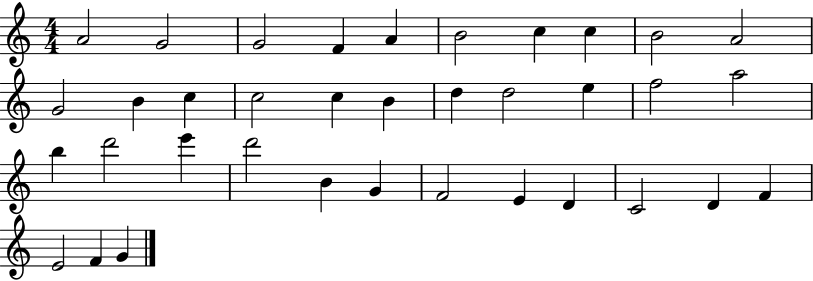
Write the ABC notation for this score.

X:1
T:
M:4/4
L:1/8
K:C
A4 G4 | G4 F2 A2 | B4 c2 c2 | B4 A4 |
G4 B2 c2 | c4 c2 B2 | d2 d4 e2 | f4 a4 |
b2 d'4 e'2 | d'4 B2 G2 | F4 E2 D2 | C4 D2 F2 |
E4 F2 G2 |]